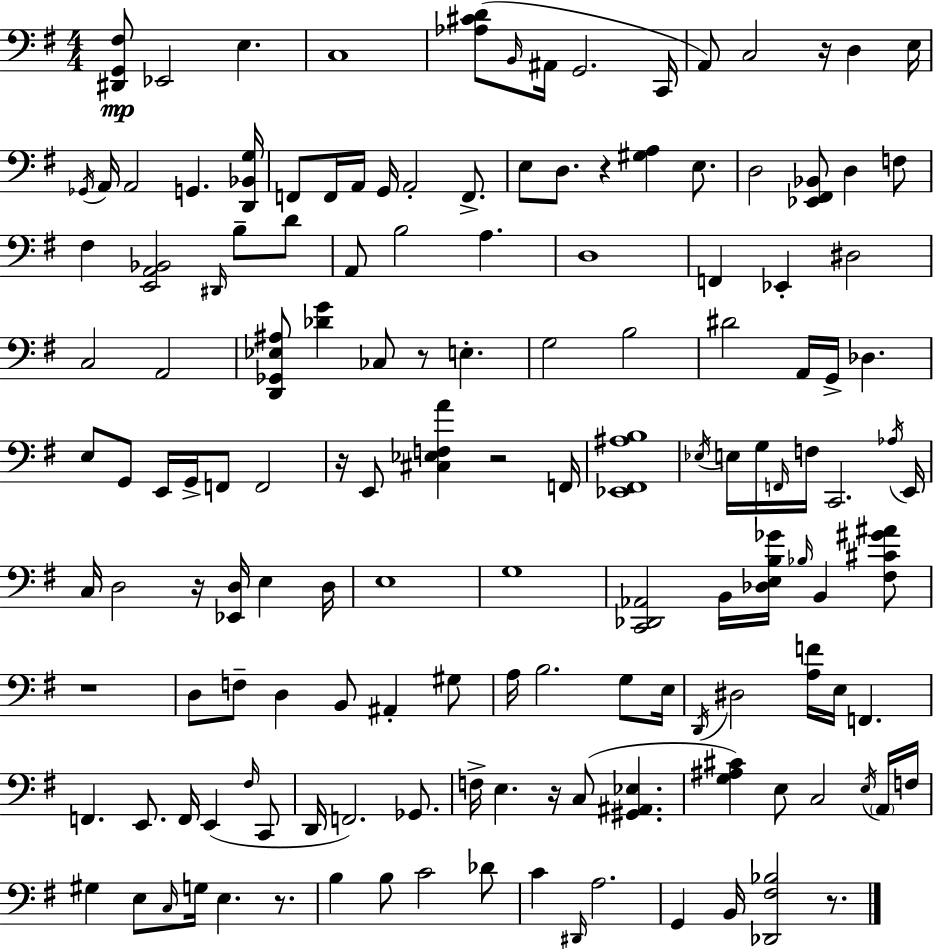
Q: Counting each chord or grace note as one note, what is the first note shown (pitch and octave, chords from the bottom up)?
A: [D#2,G2,F#3]